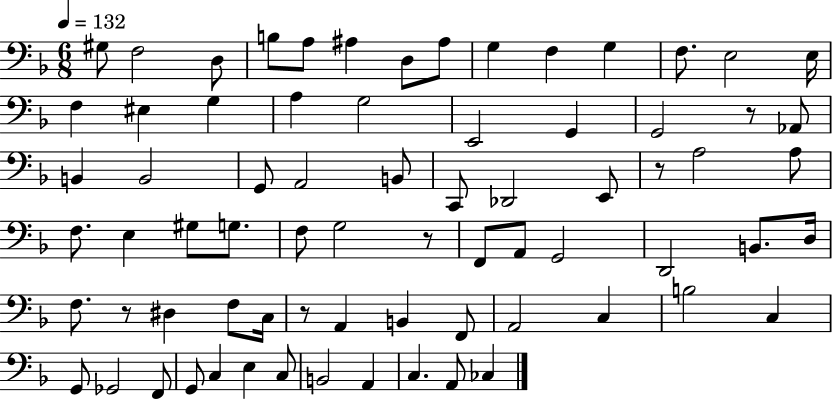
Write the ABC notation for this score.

X:1
T:
M:6/8
L:1/8
Q:1/4=132
K:F clef=bass
^G, F,4 D, | =B, A, ^A,2 D, ^A, | G,2 F,2 G,2 | F,3/2 E,4 E,/2 |
F,2 ^E,2 G,2 | A,2 G,4 | E,,4 G,,2 | G,,4 z _A,, |
=B,,2 =B,,4 | G,, A,,4 =B,, | C,, _D,,4 E,, | z A,4 A, |
F,3/2 E,2 ^G, =G,3/2 | F, G,4 z | F,, A,, G,,4 | D,,4 =B,,3/2 D,/2 |
F,3/2 z ^D,2 F, C,/2 | z A,,2 =B,,2 F,, | A,,4 C,2 | =B,4 C,2 |
G,, _G,,4 F,, | G,, C,2 E,2 C, | =B,,4 A,,2 | C,3 A,, _C,2 |]